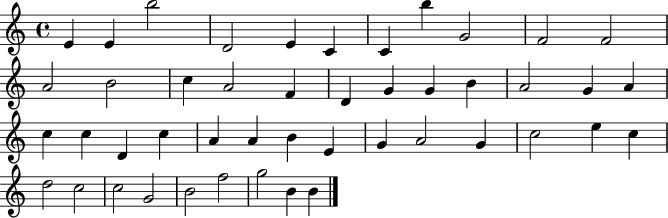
X:1
T:
M:C
L:1/8
K:C
E2 E2 b4 | D4 E2 C2 | C2 b2 G4 | F4 F4 |
A4 B4 | c2 A4 F2 | D2 G2 G2 B2 | A4 G2 A2 |
c2 c2 D2 c2 | A2 A2 B2 E2 | G2 A4 G2 | c4 e2 c2 |
d4 c4 | c4 G4 | B4 f4 | g4 B2 B2 |]